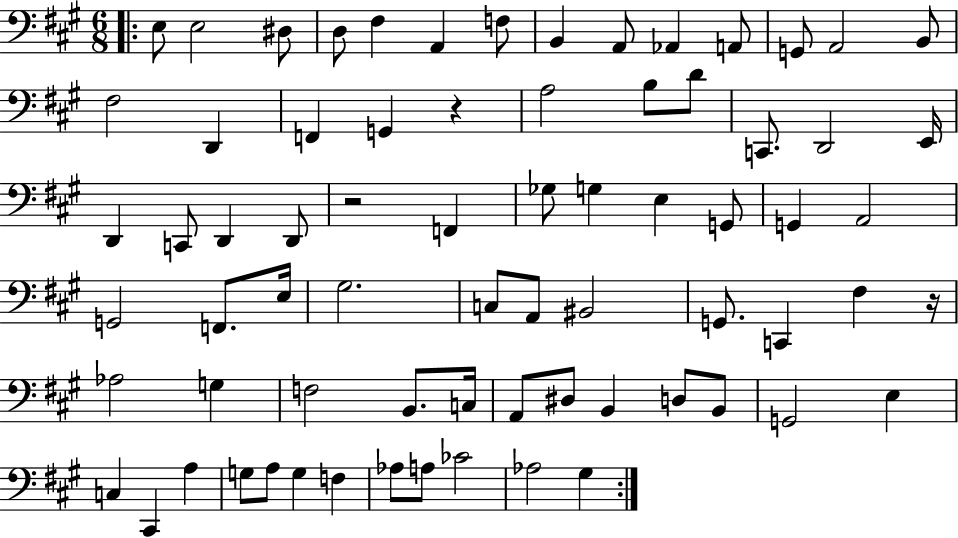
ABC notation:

X:1
T:
M:6/8
L:1/8
K:A clef=bass
|: E, E,4 ^D, | D, F,2 A,,2 =F, | B,,2 A,, _A,,2 =A,, | =G,, A,,4 B,, |
F,4 D,,2 | =F,,2 =G,,2 z2 | A,4 B, D | =C,,3/2 D,,4 E,,/2 |
D,,2 =C,, D,,2 D,, | z4 =F,,2 | _G, =G,2 E,2 =G,, | =G,,2 A,,4 |
=G,,4 =F,,3/2 E,/2 | G,6 | =C, A,, ^B,,4 | =G,,3/2 =C,,2 F,2 z/2 |
_A,4 =G,2 | =F,4 B,,3/2 =C,/2 | A,, ^D, B,,2 =D, B,, | =G,,4 E,2 |
=C,2 ^C,,2 A,2 | =G, A, =G,2 =F,2 | _A, =A, _C4 | _A,4 G,2 :|